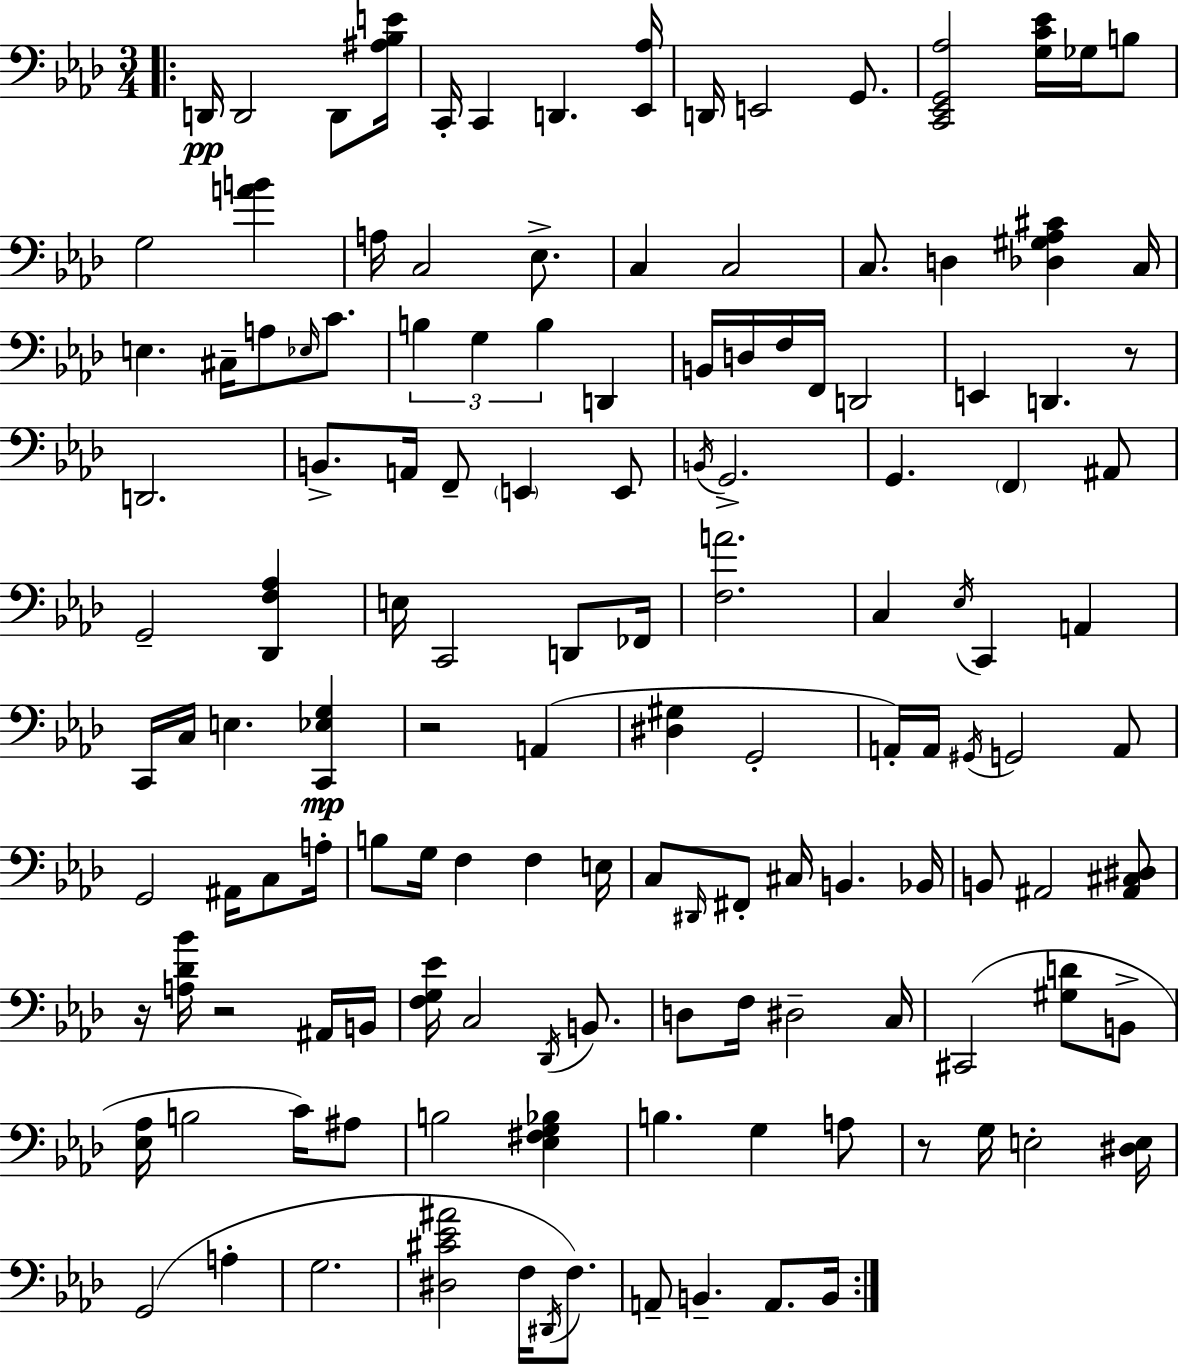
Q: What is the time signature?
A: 3/4